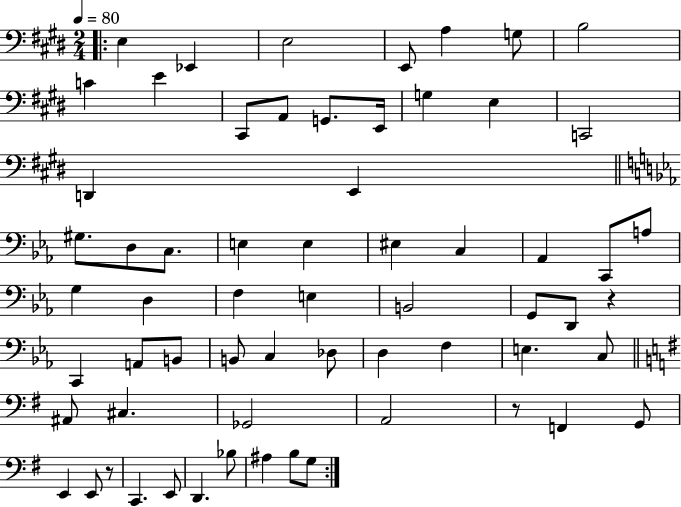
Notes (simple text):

E3/q Eb2/q E3/h E2/e A3/q G3/e B3/h C4/q E4/q C#2/e A2/e G2/e. E2/s G3/q E3/q C2/h D2/q E2/q G#3/e. D3/e C3/e. E3/q E3/q E#3/q C3/q Ab2/q C2/e A3/e G3/q D3/q F3/q E3/q B2/h G2/e D2/e R/q C2/q A2/e B2/e B2/e C3/q Db3/e D3/q F3/q E3/q. C3/e A#2/e C#3/q. Gb2/h A2/h R/e F2/q G2/e E2/q E2/e R/e C2/q. E2/e D2/q. Bb3/e A#3/q B3/e G3/e